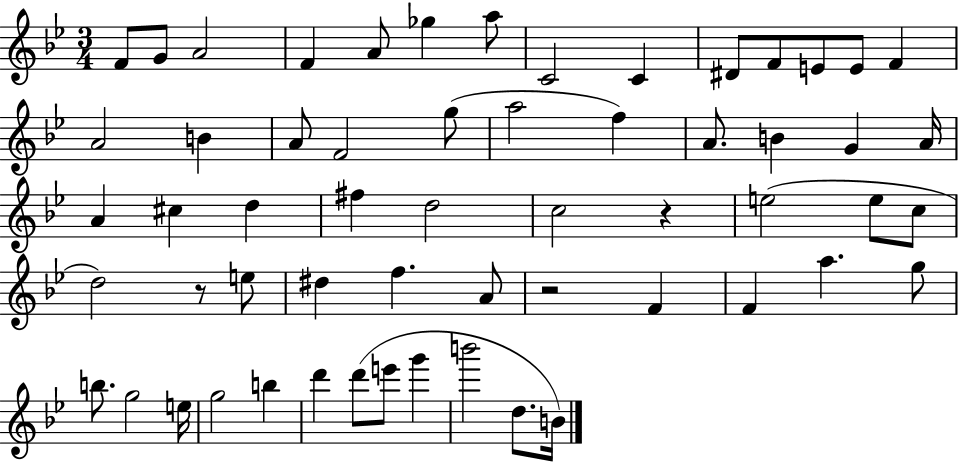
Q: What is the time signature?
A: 3/4